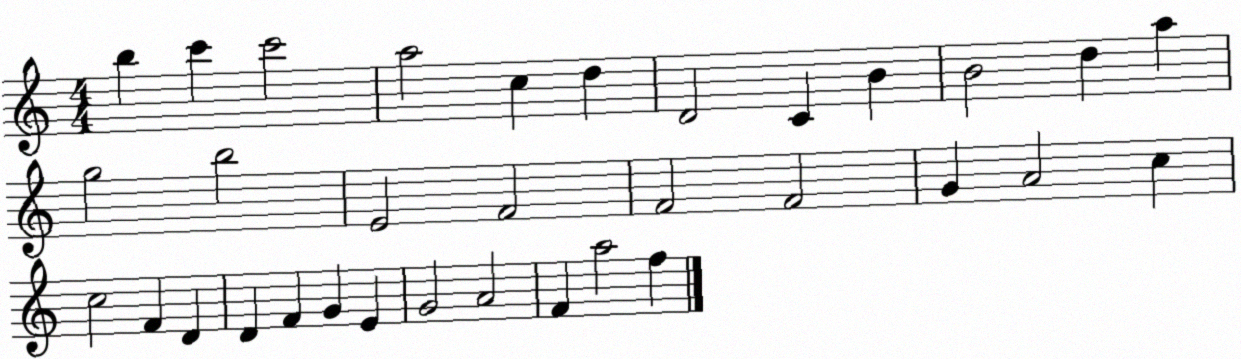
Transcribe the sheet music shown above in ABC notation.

X:1
T:
M:4/4
L:1/8
K:C
b2 c'2 c'4 | a4 c2 d2 | D4 C2 B2 | B4 d2 a2 |
g4 b4 | E4 F4 | F4 F4 | G2 A4 c2 |
c4 F2 D2 | D2 F2 G2 E2 | G4 A4 | F2 a4 f2 |]